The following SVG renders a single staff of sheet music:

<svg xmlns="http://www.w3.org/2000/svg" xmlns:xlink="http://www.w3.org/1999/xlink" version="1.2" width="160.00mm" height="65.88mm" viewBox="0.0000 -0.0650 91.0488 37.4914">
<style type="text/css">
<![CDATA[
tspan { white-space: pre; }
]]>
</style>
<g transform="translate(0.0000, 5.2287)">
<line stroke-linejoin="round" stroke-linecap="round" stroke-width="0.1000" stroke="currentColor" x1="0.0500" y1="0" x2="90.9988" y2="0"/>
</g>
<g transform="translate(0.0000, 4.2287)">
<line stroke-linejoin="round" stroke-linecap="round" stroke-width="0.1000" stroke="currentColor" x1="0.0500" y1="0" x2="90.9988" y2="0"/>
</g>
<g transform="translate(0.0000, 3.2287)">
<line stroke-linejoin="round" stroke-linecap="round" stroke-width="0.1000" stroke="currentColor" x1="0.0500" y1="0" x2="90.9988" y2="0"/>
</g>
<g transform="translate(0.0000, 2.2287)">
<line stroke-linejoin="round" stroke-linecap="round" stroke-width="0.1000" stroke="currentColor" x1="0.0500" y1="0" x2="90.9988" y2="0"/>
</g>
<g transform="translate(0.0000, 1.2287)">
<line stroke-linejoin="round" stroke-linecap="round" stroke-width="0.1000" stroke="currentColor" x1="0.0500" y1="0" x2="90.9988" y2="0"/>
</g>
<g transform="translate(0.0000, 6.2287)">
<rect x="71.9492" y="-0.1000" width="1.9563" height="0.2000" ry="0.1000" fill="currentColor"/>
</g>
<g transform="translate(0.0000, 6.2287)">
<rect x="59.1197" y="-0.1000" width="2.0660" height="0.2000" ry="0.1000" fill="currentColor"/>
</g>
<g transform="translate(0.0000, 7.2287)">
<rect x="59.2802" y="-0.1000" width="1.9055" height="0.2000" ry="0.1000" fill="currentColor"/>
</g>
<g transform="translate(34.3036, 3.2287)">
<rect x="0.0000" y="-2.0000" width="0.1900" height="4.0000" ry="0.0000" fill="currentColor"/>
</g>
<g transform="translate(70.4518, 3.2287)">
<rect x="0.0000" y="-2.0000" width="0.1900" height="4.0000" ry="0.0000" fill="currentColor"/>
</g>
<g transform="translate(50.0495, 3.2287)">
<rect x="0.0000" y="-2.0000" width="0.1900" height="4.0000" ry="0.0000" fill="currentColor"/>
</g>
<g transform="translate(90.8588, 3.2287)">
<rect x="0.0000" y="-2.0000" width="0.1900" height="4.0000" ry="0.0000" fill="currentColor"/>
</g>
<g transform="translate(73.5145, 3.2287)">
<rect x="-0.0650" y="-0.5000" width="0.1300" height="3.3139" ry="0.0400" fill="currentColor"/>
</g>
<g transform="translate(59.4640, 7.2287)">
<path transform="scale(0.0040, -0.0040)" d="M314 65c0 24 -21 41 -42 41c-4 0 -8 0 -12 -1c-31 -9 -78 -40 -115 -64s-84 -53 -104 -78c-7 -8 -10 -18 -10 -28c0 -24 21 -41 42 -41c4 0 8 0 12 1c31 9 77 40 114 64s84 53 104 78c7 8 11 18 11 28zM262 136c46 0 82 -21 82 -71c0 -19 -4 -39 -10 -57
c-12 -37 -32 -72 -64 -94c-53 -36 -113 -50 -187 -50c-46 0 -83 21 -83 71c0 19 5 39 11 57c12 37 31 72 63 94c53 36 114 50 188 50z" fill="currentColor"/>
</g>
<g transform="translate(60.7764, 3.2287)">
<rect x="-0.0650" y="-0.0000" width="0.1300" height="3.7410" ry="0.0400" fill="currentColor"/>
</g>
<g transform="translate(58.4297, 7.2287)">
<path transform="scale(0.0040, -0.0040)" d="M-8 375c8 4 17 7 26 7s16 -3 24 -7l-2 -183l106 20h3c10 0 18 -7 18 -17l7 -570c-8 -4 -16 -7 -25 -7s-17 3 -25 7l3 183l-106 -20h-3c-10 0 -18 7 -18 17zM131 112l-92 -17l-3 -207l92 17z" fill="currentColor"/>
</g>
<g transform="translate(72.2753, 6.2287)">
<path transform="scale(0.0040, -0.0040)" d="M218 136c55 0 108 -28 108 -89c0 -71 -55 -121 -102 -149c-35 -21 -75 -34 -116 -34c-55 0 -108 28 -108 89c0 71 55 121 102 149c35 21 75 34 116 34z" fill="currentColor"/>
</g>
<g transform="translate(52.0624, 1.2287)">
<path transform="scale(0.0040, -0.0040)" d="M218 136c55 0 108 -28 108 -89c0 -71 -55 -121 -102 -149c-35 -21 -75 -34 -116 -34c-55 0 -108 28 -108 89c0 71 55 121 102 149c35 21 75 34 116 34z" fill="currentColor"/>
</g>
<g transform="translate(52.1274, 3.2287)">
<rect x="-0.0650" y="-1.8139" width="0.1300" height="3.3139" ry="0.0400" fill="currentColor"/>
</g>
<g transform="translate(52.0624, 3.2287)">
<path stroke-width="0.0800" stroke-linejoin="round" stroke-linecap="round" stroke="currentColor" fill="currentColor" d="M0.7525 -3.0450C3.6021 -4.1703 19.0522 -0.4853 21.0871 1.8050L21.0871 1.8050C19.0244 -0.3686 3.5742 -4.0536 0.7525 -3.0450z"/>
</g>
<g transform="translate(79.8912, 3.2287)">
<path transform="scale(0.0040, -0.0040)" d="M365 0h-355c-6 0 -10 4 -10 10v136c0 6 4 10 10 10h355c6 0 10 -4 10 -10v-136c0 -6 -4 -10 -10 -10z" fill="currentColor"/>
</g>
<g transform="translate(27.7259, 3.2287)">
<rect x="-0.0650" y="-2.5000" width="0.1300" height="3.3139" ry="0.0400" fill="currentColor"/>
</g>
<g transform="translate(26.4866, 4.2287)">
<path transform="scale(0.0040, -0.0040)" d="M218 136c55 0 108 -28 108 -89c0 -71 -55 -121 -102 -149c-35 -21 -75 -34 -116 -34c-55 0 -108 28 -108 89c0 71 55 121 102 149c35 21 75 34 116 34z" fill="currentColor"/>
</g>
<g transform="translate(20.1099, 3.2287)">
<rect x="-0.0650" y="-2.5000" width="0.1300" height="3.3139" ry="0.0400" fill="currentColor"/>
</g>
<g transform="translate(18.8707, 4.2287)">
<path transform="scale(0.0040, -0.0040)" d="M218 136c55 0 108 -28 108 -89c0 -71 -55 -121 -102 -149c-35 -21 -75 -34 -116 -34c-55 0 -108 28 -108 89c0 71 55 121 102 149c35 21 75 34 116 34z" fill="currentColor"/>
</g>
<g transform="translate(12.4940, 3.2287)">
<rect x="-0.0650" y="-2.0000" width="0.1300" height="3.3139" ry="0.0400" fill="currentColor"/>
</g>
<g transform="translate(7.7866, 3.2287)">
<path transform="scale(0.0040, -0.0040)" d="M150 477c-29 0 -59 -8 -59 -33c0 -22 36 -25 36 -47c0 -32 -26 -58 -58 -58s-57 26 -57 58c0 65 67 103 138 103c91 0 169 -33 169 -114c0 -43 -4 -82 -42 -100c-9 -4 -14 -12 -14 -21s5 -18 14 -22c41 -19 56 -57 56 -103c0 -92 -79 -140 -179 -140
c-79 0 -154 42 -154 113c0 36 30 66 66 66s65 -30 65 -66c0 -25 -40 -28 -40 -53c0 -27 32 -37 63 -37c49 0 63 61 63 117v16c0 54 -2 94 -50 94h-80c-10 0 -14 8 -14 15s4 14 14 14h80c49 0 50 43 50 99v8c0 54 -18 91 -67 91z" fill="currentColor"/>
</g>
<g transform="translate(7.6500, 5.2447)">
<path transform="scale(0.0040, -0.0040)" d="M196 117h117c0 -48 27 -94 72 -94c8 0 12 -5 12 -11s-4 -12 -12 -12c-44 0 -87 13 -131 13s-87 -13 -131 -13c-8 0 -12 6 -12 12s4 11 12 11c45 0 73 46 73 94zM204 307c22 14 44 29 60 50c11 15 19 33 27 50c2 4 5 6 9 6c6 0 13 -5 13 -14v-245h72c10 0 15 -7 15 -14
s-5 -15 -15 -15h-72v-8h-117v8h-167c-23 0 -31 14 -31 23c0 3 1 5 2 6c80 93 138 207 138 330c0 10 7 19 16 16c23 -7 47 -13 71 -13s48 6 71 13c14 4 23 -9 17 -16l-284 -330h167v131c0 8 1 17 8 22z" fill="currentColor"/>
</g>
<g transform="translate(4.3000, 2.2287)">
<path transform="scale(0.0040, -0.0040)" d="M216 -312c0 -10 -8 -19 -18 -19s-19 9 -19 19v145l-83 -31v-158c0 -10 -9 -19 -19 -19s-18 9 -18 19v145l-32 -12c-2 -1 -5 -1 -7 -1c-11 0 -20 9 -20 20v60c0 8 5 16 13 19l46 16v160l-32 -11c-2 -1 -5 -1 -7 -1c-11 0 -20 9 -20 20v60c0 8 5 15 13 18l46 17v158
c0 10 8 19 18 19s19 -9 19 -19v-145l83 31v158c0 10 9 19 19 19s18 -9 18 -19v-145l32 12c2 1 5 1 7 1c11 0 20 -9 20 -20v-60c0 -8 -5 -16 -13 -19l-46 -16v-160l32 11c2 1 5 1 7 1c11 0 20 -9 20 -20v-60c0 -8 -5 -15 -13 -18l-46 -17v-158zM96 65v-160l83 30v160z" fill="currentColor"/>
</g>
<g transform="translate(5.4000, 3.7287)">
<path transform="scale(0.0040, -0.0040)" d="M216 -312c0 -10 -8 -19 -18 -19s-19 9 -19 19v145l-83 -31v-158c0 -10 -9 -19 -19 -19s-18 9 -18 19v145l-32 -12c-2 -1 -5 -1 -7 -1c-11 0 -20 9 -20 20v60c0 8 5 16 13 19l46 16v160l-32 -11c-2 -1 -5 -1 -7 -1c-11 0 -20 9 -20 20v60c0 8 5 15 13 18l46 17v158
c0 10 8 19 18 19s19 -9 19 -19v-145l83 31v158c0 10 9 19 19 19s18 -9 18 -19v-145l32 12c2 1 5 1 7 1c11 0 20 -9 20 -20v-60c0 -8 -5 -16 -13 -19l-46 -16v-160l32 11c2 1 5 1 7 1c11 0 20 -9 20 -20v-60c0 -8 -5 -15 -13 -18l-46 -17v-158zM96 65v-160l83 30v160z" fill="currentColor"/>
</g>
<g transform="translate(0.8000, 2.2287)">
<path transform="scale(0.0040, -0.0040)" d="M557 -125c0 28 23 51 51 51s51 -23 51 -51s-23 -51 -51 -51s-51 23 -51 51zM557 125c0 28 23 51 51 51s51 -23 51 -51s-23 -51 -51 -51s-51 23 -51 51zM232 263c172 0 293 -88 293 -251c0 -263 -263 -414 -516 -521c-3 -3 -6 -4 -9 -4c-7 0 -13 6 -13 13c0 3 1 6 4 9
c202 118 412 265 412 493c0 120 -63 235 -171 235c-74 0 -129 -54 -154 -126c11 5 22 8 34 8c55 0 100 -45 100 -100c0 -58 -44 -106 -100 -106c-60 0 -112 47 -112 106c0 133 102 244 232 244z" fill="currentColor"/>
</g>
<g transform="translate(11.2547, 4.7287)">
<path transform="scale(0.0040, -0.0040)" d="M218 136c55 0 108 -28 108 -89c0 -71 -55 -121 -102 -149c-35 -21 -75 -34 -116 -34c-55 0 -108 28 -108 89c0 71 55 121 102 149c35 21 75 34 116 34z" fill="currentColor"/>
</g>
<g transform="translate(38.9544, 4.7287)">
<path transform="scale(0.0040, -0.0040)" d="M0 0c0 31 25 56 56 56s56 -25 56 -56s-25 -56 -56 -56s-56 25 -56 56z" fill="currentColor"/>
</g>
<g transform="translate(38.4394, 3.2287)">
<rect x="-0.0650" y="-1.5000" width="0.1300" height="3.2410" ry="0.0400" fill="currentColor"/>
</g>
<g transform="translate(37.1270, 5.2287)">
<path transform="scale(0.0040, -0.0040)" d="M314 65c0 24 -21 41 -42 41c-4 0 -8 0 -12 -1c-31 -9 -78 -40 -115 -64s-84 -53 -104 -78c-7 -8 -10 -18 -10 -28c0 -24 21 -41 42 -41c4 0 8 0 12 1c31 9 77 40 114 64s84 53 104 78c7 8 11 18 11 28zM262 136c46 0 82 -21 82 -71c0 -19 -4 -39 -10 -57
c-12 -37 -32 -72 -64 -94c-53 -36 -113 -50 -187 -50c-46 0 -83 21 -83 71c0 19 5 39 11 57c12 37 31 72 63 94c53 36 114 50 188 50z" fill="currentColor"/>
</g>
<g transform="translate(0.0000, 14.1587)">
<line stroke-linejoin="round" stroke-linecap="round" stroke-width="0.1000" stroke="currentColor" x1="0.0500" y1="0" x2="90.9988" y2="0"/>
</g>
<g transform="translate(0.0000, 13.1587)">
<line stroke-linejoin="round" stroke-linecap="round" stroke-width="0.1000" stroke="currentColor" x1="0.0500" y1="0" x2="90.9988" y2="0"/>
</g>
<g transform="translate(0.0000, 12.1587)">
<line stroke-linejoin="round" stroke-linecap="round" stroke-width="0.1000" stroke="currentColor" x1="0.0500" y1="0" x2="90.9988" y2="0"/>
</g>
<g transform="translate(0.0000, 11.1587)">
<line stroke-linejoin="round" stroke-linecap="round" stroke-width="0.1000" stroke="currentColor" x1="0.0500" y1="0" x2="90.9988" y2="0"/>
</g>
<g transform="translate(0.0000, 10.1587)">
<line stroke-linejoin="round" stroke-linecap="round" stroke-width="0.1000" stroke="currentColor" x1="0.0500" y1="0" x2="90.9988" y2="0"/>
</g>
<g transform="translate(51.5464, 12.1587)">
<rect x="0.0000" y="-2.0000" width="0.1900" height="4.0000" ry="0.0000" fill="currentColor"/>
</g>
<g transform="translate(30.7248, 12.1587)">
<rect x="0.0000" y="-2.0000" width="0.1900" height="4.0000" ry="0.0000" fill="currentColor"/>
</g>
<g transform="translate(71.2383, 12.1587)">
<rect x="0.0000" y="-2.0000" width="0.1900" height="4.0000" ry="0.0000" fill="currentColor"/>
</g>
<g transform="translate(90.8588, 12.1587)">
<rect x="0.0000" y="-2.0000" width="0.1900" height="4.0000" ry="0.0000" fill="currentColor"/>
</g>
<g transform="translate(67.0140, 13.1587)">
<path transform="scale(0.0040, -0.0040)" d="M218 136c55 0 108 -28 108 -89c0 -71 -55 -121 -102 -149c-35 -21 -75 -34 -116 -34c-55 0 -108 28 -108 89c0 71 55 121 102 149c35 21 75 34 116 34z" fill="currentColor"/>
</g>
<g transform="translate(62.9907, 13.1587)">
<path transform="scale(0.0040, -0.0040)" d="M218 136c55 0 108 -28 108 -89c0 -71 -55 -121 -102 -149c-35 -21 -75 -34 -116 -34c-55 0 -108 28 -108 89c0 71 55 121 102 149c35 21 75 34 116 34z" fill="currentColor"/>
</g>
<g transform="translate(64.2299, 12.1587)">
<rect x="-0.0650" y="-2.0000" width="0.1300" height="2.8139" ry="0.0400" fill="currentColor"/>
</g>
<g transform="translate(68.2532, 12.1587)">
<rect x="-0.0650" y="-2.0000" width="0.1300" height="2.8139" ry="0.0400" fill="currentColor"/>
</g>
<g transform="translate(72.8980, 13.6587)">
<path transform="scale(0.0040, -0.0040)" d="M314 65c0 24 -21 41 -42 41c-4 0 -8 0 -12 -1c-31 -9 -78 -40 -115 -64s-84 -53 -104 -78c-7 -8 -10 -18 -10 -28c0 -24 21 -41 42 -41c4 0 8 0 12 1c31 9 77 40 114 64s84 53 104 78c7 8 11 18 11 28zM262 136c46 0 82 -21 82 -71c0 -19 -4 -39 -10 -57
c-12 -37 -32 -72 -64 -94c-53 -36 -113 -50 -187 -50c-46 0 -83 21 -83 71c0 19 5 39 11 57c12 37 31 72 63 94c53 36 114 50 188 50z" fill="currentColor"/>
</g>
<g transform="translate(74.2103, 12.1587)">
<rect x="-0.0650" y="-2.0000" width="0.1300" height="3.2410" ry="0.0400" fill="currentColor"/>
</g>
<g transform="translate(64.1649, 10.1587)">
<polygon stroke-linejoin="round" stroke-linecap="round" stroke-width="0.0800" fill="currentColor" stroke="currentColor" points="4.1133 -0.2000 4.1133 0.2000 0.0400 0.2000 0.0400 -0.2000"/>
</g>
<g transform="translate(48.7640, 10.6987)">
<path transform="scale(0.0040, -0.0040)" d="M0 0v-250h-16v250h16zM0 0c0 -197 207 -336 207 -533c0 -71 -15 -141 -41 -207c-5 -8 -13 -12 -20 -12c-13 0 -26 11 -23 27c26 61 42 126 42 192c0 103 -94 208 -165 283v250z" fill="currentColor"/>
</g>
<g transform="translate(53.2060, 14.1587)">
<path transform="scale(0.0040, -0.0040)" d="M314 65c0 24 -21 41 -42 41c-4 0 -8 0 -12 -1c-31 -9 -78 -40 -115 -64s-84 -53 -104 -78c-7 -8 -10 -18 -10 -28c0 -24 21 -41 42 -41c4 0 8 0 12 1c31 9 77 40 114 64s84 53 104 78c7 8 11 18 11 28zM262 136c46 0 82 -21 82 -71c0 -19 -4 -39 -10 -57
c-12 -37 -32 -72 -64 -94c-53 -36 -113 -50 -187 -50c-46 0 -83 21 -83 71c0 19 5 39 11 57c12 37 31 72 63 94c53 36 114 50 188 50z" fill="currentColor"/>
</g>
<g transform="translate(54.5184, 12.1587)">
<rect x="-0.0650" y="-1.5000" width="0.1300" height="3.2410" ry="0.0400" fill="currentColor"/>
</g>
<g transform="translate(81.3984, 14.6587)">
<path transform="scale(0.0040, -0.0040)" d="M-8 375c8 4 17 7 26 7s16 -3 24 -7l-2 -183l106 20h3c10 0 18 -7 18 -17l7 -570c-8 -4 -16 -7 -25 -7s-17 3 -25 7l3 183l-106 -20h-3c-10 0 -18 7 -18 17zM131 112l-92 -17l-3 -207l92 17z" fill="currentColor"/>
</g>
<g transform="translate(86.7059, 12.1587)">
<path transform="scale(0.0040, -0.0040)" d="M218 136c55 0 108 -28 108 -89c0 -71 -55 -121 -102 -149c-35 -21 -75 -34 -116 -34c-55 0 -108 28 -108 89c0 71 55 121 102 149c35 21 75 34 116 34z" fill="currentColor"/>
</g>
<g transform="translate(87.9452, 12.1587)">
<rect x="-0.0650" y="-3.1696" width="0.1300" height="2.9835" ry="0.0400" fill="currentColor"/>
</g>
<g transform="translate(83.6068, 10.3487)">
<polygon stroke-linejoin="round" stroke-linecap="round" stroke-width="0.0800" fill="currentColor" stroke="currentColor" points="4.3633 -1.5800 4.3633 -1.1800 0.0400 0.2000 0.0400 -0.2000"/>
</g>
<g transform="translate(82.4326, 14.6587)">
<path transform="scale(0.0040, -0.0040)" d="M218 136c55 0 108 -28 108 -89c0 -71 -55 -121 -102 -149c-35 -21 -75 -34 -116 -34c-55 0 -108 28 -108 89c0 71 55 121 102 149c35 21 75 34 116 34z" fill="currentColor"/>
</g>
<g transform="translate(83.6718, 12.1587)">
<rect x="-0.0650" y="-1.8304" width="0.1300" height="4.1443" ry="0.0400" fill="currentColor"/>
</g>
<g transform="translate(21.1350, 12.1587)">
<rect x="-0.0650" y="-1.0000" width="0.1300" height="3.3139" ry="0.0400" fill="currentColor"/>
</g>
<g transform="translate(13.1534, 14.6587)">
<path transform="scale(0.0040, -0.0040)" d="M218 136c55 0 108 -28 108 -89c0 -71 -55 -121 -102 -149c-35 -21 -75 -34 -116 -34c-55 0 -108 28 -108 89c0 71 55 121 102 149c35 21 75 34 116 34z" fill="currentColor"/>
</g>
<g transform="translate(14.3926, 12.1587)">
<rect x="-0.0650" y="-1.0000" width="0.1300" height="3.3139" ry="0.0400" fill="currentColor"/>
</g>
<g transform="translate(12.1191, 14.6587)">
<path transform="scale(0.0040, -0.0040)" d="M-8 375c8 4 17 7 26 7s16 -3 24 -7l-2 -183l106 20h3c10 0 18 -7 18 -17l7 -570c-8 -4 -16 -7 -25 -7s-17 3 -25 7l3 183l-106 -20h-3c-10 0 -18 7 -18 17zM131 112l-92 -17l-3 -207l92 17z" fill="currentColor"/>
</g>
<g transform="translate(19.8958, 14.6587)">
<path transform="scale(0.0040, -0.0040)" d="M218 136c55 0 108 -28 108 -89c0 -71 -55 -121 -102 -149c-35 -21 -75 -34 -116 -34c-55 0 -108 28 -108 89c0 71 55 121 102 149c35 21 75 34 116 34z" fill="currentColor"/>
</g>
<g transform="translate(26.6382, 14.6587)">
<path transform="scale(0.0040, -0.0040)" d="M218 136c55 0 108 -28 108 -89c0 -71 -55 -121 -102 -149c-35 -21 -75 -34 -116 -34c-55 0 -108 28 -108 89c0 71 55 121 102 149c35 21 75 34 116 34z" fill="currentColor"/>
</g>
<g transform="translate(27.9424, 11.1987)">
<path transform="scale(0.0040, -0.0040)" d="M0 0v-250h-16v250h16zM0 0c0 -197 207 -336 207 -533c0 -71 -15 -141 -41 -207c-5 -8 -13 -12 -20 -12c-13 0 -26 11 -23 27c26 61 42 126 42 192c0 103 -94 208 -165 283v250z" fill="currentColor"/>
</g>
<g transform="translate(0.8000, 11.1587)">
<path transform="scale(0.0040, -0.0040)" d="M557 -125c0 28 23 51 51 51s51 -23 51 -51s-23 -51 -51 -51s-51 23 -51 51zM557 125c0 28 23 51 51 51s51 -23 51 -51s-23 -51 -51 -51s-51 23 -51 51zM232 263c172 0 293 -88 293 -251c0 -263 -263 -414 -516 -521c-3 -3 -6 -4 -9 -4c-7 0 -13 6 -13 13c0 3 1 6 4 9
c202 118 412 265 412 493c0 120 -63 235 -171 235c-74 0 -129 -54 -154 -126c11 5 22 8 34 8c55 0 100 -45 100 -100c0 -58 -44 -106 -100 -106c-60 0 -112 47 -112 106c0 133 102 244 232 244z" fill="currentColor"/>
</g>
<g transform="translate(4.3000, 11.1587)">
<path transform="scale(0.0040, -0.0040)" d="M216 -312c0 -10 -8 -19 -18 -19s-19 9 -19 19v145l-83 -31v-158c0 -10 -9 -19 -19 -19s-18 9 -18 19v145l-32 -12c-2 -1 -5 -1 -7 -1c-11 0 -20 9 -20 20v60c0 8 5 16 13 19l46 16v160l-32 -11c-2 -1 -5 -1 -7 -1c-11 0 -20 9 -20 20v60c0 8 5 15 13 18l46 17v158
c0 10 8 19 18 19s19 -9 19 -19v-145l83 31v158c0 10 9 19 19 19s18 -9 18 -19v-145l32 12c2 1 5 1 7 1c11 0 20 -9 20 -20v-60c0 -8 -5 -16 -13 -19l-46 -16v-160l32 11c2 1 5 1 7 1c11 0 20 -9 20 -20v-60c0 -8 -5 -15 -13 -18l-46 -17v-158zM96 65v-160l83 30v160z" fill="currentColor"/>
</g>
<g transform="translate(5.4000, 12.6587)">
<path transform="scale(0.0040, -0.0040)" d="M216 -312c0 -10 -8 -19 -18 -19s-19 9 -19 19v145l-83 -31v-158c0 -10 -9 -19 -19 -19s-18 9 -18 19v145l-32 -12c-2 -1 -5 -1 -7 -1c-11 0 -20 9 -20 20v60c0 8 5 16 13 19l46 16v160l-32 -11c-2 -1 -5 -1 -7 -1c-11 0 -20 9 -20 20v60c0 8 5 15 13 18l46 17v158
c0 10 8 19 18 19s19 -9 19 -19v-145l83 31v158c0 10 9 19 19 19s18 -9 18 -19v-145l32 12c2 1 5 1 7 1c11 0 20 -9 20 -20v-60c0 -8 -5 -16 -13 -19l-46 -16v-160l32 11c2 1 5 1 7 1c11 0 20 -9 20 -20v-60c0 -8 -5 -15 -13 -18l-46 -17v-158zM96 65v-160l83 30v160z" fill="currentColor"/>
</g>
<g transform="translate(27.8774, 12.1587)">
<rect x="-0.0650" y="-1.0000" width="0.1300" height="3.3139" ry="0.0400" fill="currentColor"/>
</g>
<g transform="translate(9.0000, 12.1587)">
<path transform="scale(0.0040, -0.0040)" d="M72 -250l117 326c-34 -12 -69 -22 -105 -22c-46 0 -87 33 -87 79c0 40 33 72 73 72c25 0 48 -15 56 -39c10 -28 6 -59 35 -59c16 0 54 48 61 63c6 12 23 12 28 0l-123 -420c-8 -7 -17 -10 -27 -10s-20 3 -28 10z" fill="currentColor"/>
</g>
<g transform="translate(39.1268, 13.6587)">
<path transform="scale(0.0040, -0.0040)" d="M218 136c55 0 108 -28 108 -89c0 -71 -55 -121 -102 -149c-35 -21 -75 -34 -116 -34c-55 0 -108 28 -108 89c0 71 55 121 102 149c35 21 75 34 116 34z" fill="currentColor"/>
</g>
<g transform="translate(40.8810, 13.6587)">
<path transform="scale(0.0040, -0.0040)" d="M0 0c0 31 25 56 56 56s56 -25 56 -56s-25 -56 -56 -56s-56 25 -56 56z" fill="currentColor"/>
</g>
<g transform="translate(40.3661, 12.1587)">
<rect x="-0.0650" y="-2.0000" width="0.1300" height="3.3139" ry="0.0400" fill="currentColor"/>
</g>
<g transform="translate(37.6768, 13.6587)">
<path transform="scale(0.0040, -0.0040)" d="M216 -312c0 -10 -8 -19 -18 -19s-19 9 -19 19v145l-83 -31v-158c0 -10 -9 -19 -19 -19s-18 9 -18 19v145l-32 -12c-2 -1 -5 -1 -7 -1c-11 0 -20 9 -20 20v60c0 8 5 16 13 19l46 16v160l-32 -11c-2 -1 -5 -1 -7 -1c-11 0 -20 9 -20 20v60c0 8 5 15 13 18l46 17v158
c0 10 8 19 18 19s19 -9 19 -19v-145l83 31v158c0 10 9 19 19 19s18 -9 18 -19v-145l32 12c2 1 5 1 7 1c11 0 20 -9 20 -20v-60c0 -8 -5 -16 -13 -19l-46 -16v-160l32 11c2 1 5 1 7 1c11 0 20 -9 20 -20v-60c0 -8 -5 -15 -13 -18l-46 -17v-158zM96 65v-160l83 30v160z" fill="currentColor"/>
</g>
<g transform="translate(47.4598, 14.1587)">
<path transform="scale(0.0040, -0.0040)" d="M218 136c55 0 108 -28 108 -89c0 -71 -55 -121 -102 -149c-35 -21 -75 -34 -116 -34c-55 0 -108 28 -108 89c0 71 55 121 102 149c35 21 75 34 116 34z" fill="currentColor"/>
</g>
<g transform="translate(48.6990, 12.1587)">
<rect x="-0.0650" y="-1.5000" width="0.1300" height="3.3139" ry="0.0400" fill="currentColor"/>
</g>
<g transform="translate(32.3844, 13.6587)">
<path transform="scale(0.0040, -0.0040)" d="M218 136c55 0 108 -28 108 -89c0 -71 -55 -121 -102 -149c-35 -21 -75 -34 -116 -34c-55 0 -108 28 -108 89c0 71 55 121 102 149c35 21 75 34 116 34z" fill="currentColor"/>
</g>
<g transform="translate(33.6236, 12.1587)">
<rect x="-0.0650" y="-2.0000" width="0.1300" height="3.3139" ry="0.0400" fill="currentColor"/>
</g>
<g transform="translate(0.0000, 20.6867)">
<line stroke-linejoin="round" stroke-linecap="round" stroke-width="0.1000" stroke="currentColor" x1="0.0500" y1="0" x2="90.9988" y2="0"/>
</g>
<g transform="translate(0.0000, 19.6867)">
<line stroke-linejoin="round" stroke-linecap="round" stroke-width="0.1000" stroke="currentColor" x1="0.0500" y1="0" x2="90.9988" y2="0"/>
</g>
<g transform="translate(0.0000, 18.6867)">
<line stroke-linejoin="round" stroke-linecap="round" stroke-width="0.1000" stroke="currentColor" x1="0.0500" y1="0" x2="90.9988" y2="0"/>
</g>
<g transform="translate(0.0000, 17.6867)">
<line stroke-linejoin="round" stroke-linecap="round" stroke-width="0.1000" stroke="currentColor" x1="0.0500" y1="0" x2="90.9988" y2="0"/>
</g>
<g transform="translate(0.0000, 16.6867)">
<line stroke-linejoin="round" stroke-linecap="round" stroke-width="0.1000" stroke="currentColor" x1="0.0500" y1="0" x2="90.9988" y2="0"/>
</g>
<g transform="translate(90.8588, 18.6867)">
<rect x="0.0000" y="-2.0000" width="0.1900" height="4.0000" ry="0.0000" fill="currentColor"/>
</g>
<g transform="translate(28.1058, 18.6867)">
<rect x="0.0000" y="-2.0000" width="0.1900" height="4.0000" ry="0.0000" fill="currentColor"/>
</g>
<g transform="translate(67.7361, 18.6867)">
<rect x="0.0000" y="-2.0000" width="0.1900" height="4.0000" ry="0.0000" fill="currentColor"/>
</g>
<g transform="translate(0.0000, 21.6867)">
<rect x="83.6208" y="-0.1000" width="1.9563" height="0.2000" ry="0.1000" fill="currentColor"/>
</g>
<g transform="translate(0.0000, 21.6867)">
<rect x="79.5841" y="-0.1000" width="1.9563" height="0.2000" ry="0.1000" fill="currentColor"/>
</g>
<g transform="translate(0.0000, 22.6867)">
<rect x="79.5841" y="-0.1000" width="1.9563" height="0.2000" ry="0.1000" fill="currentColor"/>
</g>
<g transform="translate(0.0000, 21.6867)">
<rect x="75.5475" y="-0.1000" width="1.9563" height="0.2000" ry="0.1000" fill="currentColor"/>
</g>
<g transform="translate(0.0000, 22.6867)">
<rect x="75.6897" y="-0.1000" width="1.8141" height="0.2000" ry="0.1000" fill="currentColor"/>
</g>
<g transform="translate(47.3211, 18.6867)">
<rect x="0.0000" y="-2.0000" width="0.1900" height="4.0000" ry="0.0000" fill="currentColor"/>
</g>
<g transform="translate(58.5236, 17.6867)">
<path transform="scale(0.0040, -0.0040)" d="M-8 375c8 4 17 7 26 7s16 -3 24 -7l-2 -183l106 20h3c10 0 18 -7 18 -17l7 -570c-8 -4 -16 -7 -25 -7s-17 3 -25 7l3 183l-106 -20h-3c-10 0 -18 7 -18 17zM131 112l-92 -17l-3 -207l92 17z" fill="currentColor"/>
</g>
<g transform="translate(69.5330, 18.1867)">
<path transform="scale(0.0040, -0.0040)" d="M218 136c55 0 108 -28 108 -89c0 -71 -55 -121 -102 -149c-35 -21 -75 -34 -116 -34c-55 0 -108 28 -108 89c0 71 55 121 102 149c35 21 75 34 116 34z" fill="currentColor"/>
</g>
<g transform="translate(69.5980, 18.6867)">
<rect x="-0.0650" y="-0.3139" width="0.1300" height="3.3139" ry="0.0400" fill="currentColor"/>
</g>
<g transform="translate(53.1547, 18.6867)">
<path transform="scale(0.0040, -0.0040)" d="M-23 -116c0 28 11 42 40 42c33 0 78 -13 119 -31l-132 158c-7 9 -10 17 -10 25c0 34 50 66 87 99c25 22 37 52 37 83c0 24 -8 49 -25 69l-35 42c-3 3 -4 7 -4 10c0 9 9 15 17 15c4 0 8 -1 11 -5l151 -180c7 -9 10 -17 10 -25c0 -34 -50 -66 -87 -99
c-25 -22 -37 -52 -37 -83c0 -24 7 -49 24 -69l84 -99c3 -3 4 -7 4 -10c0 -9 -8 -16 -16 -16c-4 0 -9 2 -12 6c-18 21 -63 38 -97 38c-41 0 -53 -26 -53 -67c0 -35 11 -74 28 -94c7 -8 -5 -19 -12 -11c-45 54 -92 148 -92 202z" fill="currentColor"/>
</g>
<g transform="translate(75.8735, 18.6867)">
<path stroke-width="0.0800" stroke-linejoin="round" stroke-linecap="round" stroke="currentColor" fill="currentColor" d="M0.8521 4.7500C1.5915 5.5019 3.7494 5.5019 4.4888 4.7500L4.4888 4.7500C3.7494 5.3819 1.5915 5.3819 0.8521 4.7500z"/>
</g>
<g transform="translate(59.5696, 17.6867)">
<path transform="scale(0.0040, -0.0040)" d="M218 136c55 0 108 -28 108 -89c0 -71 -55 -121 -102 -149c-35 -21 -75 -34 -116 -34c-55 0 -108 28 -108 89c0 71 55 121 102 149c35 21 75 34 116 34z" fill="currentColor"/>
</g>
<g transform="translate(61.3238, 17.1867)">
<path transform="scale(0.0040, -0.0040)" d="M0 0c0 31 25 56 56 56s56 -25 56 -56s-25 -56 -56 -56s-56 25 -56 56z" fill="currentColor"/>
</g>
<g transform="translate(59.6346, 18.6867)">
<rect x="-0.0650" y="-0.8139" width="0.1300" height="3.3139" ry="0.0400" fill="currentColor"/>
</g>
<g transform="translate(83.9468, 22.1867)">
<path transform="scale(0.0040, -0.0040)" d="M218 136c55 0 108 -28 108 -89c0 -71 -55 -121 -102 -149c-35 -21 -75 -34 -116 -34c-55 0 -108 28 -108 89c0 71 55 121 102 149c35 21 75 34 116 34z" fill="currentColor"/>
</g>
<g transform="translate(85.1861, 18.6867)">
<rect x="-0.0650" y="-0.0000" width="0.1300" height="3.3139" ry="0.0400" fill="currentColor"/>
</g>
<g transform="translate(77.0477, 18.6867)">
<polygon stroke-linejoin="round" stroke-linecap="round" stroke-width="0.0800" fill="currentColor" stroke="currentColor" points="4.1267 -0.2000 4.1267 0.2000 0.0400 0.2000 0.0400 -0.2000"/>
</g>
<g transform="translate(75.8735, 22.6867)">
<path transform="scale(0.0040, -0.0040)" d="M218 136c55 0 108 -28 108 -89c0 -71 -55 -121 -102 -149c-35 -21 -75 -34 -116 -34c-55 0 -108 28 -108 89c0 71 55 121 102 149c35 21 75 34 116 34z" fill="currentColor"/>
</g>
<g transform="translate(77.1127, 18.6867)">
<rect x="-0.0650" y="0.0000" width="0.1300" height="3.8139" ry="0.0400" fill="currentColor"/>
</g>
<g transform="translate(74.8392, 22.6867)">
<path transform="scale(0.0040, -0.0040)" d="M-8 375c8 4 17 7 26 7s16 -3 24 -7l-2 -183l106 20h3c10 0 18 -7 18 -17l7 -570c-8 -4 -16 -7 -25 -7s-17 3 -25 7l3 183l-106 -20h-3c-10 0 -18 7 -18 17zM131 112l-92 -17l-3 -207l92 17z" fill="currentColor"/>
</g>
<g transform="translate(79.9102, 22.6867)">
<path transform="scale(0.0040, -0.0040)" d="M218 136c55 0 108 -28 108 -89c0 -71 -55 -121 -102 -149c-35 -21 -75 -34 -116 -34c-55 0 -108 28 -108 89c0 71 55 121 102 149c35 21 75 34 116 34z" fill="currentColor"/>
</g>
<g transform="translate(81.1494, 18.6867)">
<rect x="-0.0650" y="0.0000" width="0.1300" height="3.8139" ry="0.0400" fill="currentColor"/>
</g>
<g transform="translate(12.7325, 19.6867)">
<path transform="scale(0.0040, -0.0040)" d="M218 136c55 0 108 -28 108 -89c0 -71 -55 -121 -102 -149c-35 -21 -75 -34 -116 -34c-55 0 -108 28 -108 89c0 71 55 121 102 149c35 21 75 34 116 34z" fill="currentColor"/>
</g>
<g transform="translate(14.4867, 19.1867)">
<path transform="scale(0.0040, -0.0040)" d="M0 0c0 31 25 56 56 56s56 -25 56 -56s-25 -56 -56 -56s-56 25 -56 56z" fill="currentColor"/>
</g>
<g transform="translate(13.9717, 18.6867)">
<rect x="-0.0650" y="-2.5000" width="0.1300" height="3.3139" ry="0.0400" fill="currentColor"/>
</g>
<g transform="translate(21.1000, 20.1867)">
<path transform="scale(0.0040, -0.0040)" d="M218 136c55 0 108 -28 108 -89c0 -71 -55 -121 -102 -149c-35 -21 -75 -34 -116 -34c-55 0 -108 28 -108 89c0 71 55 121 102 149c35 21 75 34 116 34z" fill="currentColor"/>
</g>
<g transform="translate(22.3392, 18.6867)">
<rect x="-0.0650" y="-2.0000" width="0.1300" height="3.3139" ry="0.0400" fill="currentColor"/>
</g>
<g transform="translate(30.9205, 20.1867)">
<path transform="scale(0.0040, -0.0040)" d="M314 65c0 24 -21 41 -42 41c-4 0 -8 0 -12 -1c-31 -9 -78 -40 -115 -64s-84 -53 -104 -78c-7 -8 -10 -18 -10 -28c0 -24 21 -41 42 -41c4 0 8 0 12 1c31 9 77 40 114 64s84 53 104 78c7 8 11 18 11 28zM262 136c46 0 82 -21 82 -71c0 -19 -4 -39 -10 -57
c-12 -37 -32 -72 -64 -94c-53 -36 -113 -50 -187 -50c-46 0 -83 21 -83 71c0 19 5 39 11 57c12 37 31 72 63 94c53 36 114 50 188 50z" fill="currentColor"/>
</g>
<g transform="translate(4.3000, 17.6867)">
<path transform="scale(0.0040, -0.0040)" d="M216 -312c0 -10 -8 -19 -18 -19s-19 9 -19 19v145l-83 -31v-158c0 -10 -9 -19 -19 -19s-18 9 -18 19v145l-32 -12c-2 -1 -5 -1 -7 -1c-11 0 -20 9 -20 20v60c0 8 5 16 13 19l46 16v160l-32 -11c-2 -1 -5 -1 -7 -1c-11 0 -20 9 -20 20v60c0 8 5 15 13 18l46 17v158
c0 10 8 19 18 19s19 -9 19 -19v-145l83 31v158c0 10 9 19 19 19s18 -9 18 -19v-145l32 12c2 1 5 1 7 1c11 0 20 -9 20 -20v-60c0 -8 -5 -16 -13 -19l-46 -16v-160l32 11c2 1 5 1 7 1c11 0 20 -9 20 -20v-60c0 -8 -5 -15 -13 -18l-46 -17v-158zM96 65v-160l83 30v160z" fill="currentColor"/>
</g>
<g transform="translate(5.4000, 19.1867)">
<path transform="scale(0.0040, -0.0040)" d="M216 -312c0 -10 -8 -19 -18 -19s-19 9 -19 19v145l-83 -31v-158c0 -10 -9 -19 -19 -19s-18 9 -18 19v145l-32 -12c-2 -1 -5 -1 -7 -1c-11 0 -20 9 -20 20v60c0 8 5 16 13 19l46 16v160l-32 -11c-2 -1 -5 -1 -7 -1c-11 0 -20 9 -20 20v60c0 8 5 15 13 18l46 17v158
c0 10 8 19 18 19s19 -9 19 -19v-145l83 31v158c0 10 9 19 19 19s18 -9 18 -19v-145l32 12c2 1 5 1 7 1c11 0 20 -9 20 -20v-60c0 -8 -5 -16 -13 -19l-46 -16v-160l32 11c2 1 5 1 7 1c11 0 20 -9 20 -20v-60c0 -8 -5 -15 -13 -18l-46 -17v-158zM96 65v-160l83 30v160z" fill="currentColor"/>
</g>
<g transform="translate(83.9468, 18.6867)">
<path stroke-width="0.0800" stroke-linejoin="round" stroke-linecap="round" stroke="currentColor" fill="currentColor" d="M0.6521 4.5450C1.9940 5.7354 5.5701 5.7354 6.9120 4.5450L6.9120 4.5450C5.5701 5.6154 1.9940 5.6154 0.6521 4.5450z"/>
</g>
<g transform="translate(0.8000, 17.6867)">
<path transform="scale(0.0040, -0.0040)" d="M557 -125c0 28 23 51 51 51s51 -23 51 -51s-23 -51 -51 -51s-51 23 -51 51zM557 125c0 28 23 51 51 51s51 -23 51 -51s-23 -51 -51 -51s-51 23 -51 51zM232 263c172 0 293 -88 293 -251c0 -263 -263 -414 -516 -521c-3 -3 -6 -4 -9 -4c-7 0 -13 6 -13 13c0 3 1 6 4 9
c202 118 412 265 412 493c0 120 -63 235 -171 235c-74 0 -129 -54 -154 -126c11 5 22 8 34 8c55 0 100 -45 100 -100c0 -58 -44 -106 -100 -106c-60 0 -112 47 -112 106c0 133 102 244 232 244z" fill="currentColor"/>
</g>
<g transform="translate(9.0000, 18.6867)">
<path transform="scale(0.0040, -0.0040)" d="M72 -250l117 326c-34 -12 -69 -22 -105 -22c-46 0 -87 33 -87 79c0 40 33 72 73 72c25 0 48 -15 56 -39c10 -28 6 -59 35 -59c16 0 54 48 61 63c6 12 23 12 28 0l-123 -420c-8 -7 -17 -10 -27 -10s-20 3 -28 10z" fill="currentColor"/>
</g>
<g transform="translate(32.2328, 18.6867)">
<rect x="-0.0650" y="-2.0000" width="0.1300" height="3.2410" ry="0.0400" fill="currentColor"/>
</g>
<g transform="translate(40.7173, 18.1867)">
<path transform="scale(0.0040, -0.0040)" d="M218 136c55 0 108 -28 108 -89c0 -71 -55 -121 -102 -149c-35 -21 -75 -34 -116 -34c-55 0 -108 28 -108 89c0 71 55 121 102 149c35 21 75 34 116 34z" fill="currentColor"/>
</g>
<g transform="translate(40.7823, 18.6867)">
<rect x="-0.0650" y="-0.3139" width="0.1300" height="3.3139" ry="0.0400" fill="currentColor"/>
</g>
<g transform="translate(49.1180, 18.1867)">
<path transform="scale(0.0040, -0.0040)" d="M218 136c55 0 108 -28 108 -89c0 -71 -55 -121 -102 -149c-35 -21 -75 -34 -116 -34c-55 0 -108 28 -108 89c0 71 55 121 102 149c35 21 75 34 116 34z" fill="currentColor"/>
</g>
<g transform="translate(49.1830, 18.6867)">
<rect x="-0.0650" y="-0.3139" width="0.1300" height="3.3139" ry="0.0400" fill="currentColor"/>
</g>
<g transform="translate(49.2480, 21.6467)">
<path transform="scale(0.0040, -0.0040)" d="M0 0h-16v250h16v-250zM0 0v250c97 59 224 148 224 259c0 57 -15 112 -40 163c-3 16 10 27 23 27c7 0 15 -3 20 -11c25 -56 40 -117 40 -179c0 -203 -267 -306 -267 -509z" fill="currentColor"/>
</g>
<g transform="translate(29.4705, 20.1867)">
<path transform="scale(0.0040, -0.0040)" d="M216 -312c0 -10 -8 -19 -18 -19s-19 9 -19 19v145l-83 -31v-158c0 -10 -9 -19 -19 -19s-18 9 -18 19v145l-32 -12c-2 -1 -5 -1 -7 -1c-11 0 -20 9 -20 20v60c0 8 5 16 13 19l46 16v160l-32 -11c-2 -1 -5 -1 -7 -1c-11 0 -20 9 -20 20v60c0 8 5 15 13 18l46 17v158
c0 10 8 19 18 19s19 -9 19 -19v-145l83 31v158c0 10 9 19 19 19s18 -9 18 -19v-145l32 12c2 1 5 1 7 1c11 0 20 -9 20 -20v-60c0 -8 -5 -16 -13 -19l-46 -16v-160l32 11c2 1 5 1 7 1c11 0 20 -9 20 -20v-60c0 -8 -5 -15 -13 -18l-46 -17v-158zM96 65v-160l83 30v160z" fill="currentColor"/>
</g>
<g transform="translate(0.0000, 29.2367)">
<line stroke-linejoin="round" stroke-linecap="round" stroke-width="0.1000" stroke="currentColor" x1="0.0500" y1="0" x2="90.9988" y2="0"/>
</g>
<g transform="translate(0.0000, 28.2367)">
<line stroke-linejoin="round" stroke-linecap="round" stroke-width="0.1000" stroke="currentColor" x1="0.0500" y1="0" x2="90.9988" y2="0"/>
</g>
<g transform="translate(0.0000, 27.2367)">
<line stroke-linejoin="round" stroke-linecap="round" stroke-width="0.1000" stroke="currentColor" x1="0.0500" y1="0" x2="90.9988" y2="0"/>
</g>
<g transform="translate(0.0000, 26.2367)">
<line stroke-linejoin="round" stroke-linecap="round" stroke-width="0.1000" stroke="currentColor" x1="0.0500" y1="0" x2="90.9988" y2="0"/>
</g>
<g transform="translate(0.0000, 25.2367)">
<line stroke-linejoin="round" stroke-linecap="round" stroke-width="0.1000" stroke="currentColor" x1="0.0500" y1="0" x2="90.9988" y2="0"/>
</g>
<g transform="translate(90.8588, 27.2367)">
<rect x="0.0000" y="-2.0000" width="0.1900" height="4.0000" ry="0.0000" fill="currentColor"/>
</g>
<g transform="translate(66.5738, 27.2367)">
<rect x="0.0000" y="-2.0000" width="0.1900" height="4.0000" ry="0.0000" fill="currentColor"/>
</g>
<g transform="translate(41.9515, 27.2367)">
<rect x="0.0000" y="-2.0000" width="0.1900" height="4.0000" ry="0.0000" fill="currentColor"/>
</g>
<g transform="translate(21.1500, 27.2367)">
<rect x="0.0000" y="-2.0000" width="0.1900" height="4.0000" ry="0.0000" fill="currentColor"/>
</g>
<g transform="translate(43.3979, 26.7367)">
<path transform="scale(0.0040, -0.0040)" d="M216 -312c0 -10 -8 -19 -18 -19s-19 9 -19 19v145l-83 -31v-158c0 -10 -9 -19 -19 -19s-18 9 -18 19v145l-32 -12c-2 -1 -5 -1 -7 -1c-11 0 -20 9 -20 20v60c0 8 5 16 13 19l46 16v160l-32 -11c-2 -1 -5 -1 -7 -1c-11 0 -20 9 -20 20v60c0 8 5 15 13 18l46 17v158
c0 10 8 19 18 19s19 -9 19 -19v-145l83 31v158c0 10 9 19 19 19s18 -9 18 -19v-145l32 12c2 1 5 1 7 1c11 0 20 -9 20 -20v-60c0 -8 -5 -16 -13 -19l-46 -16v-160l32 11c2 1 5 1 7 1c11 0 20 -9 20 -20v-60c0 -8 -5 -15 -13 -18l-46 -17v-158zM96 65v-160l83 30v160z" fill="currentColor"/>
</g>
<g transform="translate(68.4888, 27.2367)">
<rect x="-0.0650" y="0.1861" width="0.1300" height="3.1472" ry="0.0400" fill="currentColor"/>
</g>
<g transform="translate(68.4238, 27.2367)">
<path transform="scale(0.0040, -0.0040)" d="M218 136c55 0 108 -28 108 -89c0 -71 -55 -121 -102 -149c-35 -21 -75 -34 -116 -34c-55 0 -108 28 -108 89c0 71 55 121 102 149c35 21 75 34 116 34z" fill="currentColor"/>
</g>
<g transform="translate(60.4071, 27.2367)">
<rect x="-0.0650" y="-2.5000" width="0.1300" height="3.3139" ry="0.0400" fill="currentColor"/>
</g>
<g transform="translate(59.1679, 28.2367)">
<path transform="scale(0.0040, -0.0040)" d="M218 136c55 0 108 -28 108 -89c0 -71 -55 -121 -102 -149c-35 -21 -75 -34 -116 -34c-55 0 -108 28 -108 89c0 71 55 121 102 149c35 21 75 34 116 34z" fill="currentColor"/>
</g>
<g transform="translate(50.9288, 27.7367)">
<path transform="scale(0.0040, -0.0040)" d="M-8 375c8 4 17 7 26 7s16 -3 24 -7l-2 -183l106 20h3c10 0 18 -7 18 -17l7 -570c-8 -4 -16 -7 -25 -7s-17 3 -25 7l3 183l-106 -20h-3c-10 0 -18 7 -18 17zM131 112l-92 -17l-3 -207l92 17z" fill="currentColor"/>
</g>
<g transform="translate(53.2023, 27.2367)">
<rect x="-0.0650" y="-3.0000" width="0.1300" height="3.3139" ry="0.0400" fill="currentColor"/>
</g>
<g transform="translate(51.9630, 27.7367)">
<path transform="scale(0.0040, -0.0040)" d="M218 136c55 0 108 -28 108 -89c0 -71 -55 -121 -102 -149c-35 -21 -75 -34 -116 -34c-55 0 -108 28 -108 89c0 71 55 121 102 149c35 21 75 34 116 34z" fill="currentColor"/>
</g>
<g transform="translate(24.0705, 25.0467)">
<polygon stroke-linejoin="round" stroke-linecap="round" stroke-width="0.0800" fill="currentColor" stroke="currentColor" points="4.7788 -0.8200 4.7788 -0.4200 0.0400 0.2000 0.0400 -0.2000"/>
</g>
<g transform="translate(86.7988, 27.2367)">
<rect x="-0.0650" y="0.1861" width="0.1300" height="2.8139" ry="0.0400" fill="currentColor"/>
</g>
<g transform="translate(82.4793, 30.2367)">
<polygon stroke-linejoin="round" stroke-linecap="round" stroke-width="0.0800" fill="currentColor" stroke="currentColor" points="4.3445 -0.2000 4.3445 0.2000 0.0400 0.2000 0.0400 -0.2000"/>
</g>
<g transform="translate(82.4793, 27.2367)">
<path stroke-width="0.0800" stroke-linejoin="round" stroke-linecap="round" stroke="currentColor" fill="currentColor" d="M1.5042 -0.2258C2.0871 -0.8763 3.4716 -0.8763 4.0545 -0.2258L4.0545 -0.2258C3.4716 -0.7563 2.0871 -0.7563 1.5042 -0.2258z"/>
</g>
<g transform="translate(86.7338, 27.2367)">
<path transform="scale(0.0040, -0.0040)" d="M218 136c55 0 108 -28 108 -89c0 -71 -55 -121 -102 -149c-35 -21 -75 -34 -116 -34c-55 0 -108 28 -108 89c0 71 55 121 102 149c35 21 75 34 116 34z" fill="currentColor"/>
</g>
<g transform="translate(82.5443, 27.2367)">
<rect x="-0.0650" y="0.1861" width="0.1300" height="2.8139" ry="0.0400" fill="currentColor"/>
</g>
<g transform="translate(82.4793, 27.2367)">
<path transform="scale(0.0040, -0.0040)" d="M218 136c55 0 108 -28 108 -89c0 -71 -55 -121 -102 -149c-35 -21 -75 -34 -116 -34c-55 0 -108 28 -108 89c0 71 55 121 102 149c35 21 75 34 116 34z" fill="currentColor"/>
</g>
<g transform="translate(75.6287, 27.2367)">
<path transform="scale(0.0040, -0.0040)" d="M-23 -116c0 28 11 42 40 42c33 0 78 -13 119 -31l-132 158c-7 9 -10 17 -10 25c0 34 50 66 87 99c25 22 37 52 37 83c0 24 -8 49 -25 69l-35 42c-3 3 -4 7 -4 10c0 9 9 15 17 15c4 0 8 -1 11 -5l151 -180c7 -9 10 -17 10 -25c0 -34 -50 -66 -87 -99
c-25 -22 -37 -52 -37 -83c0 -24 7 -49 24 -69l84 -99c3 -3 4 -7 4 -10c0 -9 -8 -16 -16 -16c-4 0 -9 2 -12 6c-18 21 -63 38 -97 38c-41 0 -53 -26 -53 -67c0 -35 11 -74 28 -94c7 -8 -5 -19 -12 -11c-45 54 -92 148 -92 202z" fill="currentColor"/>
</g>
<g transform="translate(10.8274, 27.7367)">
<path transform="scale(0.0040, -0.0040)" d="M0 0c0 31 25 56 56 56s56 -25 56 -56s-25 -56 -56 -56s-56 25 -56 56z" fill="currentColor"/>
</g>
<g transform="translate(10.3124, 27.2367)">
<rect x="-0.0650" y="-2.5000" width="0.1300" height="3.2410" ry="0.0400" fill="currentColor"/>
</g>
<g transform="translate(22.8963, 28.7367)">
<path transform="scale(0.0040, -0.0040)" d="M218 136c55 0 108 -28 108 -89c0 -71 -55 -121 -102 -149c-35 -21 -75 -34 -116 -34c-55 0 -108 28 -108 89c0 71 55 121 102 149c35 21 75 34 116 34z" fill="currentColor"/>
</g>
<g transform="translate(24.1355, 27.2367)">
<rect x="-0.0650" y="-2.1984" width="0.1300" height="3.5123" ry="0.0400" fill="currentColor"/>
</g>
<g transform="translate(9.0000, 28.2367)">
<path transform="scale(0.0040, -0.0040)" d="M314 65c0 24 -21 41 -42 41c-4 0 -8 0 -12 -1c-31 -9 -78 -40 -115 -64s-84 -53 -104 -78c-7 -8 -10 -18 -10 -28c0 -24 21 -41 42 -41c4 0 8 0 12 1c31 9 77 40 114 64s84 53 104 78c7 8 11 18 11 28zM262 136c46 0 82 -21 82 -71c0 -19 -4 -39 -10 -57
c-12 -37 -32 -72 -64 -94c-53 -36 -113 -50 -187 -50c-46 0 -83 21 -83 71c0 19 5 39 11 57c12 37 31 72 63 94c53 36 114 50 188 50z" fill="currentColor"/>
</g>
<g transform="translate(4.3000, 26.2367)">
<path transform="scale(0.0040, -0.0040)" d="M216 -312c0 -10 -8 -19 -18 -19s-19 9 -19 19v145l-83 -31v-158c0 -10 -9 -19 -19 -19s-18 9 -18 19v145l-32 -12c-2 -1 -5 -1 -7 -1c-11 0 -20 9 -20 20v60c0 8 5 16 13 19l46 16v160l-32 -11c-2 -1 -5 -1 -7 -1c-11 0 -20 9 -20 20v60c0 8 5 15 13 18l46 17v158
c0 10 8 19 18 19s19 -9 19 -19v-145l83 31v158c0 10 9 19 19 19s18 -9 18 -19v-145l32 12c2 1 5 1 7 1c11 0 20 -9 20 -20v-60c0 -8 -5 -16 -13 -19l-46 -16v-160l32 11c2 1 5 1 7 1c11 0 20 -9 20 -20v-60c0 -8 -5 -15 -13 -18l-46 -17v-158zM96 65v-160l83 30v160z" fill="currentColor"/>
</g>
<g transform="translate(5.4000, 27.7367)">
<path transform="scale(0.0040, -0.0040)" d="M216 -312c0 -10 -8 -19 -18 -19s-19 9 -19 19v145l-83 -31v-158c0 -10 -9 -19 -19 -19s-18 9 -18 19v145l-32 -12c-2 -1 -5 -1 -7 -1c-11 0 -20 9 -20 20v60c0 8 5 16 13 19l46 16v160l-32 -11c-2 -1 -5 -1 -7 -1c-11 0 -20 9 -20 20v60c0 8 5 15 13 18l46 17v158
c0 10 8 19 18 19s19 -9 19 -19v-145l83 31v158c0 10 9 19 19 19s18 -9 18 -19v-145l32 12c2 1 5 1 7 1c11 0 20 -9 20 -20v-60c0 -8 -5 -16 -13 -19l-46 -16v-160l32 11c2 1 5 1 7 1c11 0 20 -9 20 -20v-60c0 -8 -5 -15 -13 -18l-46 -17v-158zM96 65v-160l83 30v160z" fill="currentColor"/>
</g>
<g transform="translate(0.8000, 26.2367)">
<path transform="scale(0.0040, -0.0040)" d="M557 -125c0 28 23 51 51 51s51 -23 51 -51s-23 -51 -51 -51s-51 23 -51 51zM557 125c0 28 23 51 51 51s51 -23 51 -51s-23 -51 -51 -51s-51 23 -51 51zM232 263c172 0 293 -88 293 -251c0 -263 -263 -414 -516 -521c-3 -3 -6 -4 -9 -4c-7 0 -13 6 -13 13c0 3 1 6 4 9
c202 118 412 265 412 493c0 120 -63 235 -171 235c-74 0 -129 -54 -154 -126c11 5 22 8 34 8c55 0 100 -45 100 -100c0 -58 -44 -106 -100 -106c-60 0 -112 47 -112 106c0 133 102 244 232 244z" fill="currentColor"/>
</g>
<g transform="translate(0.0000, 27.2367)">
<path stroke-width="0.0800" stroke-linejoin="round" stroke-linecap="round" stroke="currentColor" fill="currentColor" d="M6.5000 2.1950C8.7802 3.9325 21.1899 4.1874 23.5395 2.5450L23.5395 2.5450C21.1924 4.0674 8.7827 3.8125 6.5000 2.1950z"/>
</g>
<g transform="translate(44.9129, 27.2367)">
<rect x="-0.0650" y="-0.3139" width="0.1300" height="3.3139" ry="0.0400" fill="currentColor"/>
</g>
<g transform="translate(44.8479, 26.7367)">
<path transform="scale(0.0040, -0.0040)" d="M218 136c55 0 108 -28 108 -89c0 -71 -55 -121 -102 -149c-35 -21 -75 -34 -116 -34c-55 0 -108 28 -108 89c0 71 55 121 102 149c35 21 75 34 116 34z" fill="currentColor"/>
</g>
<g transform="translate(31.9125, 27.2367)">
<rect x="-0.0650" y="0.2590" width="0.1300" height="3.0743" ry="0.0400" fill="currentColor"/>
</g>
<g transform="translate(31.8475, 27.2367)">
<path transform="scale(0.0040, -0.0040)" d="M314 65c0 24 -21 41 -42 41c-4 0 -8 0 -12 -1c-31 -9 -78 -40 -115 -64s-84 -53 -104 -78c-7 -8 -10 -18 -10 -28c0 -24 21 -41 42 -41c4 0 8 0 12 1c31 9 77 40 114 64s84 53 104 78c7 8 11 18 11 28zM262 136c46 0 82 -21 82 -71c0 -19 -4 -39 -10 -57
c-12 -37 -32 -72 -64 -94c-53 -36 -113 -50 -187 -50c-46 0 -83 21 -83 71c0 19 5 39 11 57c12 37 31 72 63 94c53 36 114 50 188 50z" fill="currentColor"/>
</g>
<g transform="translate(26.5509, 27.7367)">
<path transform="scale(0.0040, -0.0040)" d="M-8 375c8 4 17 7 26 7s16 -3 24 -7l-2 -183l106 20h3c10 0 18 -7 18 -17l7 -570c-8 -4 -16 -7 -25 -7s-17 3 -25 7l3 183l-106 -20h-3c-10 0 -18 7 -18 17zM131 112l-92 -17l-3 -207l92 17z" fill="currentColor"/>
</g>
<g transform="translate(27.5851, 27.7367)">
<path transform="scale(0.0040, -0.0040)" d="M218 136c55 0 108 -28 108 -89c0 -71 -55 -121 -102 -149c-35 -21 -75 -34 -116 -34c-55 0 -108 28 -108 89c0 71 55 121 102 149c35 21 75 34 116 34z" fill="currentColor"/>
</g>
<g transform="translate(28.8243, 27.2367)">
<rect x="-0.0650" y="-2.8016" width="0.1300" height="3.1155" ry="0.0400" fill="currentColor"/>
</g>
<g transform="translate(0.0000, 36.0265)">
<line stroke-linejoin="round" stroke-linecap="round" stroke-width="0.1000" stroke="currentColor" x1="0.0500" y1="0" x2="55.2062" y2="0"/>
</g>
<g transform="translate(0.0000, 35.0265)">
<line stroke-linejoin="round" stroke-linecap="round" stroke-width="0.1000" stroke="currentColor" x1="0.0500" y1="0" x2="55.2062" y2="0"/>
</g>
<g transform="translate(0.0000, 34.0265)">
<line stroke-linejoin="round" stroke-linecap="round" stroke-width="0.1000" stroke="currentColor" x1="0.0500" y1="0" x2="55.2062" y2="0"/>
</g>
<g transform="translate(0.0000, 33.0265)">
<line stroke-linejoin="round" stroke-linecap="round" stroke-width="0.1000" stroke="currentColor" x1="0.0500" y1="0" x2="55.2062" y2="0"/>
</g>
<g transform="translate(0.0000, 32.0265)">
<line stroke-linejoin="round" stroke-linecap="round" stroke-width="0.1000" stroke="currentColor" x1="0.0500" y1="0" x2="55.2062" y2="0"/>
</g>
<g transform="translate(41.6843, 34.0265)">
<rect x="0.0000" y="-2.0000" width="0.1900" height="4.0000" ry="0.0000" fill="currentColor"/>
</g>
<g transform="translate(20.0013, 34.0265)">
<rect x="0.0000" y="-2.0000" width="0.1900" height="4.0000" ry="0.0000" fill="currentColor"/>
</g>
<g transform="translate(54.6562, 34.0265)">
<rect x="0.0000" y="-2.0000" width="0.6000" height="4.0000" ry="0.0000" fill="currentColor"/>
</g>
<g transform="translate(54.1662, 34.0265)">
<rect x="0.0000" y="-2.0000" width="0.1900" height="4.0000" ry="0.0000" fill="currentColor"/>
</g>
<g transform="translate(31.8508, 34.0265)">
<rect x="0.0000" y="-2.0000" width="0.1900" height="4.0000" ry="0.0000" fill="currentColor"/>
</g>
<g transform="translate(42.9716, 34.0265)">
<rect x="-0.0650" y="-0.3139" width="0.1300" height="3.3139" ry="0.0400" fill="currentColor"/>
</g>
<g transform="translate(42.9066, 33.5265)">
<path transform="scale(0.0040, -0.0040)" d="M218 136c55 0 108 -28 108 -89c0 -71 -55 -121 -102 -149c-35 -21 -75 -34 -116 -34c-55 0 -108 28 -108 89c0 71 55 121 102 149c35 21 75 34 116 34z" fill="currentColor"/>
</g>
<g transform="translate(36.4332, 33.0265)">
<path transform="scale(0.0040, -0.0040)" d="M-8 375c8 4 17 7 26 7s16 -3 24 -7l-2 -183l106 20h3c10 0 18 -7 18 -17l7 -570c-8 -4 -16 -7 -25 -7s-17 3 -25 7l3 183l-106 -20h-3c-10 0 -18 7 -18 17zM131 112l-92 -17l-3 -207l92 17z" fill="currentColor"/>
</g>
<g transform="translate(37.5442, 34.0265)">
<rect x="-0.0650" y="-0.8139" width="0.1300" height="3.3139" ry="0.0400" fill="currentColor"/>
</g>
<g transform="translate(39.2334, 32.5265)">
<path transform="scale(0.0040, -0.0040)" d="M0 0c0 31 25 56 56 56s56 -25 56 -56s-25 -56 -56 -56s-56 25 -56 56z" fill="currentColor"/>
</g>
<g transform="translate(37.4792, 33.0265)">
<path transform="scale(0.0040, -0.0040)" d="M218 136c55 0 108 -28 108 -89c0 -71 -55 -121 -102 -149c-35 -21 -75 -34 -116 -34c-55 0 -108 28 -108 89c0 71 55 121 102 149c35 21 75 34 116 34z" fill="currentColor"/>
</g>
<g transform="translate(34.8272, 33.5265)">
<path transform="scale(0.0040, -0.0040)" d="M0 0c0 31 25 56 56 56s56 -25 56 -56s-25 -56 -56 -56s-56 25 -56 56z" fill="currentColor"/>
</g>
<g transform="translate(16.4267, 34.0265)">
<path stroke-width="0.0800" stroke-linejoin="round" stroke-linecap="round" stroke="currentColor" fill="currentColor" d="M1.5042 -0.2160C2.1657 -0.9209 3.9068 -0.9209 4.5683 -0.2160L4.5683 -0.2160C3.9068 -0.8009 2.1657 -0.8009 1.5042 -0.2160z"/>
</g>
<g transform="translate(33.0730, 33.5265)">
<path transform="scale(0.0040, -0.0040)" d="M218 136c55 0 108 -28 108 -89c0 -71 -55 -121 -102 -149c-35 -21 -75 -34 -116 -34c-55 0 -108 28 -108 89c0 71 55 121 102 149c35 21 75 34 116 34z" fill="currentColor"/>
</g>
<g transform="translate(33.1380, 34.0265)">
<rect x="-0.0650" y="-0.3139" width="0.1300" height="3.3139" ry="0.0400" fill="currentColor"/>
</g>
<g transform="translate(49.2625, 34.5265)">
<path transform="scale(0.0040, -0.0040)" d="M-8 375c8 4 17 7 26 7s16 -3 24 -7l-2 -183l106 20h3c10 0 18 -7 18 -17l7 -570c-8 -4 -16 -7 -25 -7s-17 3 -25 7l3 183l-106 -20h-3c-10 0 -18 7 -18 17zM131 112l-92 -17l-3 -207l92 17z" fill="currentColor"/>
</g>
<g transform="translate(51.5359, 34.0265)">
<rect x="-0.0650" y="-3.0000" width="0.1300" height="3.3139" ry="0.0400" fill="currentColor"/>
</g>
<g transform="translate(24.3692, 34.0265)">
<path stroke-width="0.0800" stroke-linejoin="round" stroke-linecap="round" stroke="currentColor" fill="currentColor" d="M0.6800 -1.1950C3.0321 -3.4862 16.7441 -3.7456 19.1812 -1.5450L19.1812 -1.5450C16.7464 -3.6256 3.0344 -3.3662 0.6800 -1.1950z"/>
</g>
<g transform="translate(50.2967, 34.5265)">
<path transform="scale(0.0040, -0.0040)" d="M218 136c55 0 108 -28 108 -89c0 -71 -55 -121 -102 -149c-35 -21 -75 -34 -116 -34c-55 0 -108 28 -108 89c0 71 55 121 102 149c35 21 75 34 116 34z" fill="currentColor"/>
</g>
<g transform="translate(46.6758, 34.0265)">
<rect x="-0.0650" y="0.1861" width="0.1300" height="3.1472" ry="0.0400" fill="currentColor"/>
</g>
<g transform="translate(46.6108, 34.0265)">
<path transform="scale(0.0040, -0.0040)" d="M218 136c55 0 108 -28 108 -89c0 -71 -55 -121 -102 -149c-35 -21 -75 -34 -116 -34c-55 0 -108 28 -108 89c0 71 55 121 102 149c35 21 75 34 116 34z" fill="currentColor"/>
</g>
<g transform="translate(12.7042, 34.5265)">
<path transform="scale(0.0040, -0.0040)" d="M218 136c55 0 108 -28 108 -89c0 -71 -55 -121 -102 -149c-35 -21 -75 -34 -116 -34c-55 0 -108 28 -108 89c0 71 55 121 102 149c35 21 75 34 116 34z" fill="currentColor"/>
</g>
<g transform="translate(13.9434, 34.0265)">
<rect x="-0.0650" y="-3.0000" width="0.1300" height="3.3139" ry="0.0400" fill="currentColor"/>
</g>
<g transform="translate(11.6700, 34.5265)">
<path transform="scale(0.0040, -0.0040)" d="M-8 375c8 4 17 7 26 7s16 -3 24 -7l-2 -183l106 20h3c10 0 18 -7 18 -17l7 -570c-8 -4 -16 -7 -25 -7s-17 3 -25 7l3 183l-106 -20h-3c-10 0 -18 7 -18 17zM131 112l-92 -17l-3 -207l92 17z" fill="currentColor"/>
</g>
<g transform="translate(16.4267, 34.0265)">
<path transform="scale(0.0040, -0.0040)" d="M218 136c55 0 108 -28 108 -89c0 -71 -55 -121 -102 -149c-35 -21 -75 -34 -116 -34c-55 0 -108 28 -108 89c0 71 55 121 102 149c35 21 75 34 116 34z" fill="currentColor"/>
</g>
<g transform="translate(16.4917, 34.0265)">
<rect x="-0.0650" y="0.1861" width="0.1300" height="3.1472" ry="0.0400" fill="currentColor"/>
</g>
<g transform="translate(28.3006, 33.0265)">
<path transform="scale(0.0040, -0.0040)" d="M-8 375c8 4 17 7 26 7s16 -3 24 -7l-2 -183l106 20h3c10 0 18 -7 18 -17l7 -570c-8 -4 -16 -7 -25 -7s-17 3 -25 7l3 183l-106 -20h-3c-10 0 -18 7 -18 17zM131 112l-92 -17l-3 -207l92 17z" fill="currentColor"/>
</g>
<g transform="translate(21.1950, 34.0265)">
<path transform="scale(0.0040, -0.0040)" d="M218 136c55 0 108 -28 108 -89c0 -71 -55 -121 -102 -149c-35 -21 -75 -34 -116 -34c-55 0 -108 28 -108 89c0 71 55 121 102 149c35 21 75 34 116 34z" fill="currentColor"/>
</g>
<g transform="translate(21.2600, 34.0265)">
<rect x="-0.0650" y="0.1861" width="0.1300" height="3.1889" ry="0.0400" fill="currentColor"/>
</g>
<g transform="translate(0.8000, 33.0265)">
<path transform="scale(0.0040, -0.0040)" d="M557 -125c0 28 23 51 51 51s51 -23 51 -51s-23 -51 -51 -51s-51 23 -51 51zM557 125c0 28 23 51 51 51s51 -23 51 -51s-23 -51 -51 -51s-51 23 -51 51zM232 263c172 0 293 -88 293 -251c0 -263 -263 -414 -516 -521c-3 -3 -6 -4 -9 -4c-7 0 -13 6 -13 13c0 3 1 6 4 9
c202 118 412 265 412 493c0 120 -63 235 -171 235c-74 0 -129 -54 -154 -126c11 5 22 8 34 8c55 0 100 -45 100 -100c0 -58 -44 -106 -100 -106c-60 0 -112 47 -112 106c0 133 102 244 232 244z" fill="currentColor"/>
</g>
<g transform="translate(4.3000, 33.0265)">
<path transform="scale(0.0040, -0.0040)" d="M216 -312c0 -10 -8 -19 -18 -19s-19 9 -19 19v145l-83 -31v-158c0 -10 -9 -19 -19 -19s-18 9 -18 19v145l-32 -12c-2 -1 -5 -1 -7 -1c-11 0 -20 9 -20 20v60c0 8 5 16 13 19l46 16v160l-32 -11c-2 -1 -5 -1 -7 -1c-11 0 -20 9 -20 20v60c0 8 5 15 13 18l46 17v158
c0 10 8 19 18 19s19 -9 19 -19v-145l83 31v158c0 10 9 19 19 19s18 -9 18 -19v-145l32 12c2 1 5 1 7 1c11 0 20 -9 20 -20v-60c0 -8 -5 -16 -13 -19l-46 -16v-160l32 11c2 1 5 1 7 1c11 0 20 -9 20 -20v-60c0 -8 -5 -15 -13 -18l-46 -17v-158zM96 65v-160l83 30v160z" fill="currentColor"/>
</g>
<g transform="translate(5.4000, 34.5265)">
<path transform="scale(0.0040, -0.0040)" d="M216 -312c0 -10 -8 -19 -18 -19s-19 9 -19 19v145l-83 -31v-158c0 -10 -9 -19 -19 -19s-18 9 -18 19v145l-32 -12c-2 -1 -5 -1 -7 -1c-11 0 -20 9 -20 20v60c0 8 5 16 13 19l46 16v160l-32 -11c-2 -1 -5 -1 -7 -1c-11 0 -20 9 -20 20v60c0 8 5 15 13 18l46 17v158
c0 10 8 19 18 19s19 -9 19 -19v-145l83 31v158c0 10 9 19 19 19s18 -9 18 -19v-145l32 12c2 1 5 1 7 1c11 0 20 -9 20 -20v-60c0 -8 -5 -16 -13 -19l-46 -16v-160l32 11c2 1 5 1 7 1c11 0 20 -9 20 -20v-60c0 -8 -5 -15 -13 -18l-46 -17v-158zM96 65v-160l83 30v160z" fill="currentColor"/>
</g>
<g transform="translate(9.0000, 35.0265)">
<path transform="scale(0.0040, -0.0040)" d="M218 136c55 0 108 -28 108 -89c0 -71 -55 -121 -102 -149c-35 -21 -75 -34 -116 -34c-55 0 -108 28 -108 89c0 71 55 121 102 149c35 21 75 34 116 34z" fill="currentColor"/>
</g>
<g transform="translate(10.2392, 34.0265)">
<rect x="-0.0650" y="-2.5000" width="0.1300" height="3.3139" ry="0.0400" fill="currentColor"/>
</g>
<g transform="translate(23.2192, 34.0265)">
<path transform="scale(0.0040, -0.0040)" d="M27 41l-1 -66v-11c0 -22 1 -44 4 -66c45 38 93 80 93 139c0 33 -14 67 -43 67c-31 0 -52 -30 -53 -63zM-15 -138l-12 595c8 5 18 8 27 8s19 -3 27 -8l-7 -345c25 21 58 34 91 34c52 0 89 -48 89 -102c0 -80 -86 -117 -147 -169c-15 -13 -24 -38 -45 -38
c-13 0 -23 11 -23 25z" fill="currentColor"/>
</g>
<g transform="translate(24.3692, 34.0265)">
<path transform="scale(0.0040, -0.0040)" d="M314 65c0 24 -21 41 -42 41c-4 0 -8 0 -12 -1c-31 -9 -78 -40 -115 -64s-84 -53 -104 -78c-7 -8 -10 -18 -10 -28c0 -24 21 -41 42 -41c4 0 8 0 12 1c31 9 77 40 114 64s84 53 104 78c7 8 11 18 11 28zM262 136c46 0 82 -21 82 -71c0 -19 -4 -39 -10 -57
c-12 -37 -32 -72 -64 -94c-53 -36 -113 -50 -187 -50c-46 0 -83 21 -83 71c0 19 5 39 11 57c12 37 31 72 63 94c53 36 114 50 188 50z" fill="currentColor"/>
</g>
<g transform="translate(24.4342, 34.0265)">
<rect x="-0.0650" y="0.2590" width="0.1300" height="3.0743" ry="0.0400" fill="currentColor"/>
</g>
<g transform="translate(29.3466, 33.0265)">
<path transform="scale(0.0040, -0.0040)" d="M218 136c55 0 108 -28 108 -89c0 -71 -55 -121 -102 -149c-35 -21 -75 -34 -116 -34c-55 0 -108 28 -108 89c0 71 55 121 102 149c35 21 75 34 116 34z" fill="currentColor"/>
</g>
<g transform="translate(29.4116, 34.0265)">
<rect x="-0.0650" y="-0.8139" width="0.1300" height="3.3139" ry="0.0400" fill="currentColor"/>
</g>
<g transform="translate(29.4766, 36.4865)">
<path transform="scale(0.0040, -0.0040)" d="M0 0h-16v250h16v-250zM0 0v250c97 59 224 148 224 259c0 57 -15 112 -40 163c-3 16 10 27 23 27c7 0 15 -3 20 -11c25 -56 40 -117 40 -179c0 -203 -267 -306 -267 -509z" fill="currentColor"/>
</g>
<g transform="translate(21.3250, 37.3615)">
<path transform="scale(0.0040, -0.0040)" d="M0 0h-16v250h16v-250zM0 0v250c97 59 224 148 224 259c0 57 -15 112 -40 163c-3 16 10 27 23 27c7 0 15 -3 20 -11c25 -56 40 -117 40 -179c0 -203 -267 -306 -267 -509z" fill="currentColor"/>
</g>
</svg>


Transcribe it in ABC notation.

X:1
T:
M:3/4
L:1/8
K:D clef=bass
A,,2 B,,2 B,,2 | G,,6 | (A,2 =C,,4 | E,,2) z4 |
z =F,,2 =F,,2 =F,, | A,,2 ^A,,3 G,, | G,,4 B,, B,, | A,,4 =F,, D, |
z B,,3 A,,2 | ^A,,4 E,2 | E, z2 =F,3 | E,2 =C,,- =C,, (D,,2 |
B,,6 | A,,) =C, D,4 | ^E,2 =C,2 B,,2 | D,2 z2 D,- D, |
B,,2 =C,2 D,2- | D, (_D,4 =F, | E,3 =F,3 | E,2) D,2 =C,2 |]